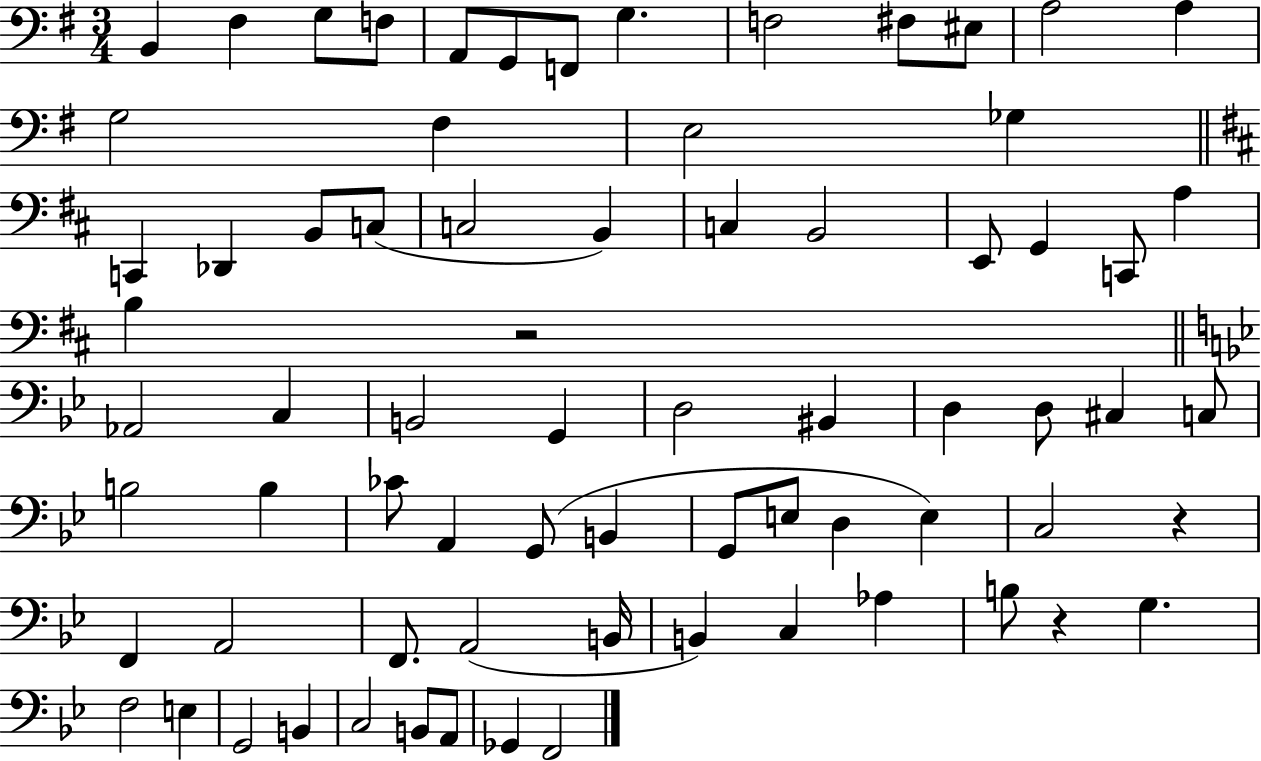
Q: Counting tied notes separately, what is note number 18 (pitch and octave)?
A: C2